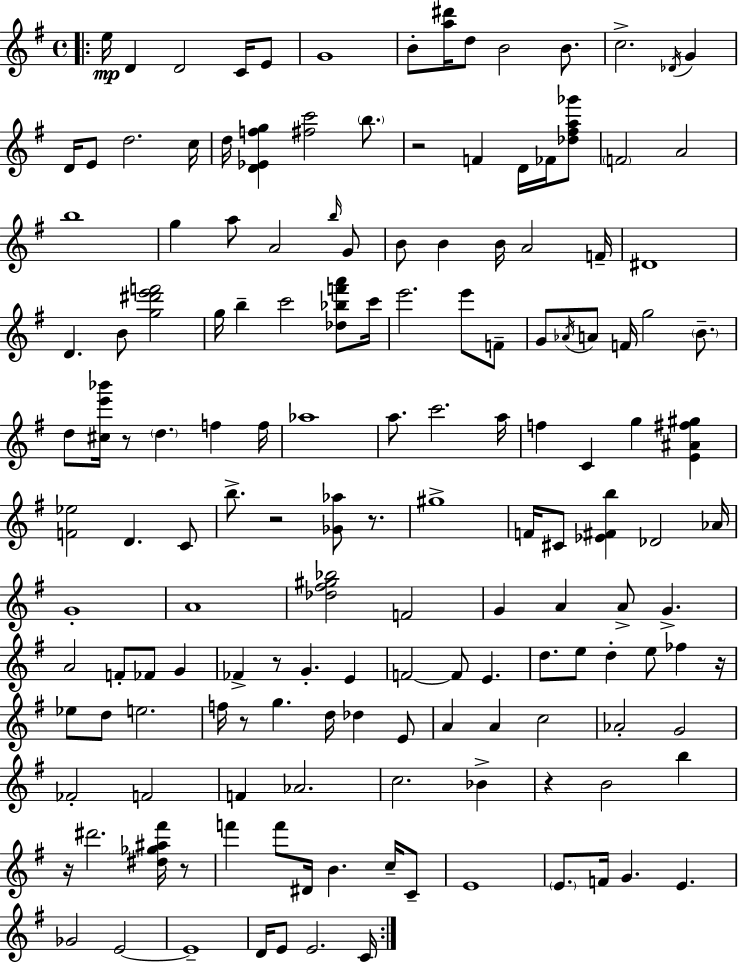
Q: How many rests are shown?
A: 10